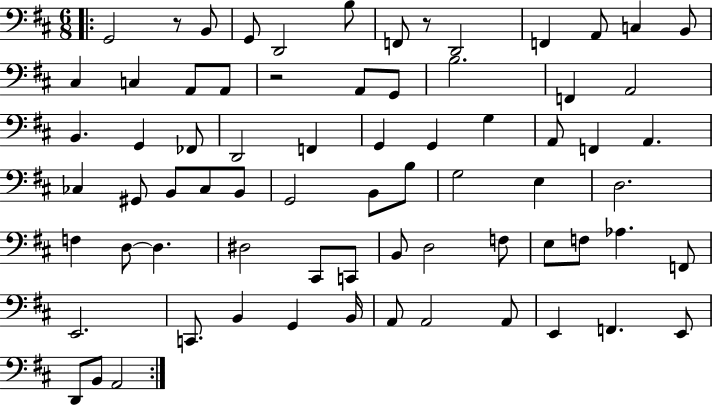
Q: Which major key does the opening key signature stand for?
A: D major